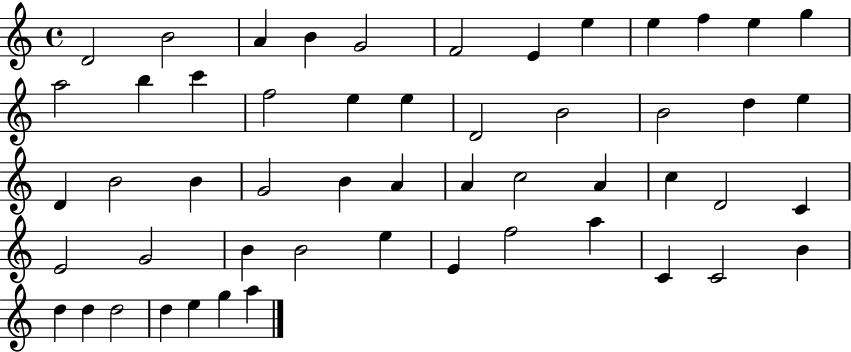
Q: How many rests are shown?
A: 0